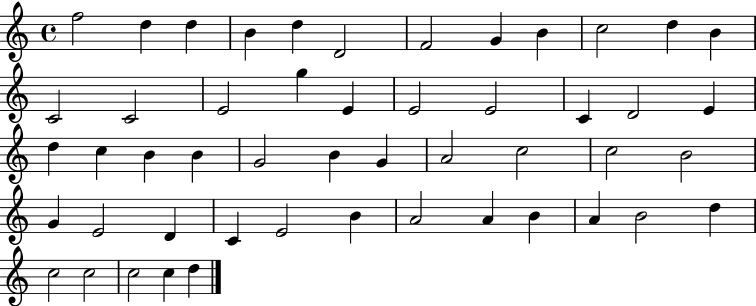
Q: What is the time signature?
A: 4/4